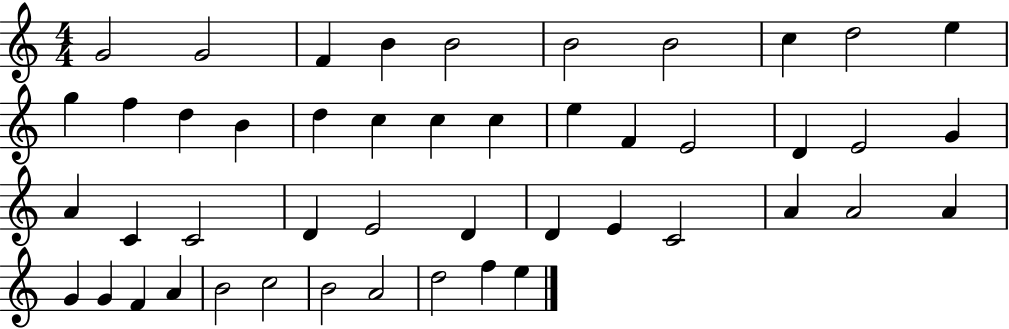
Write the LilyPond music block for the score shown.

{
  \clef treble
  \numericTimeSignature
  \time 4/4
  \key c \major
  g'2 g'2 | f'4 b'4 b'2 | b'2 b'2 | c''4 d''2 e''4 | \break g''4 f''4 d''4 b'4 | d''4 c''4 c''4 c''4 | e''4 f'4 e'2 | d'4 e'2 g'4 | \break a'4 c'4 c'2 | d'4 e'2 d'4 | d'4 e'4 c'2 | a'4 a'2 a'4 | \break g'4 g'4 f'4 a'4 | b'2 c''2 | b'2 a'2 | d''2 f''4 e''4 | \break \bar "|."
}